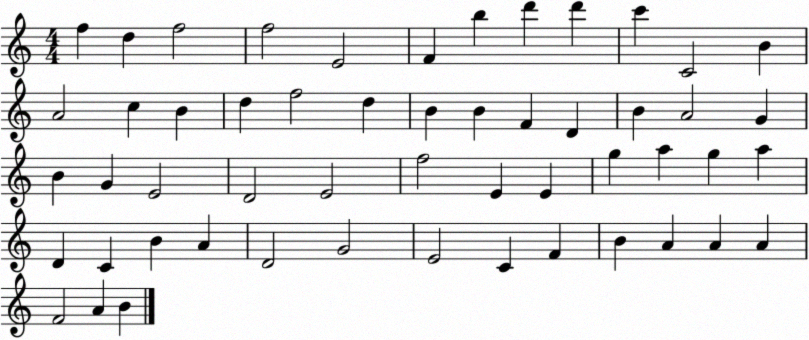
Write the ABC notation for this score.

X:1
T:
M:4/4
L:1/8
K:C
f2 d2 f4 | f4 E4 | F2 b2 d'2 d'2 | c'2 C4 B2 |
A4 c2 B2 | d2 f4 d2 | B2 B2 F2 D2 | B2 A4 G2 |
B2 G2 E4 | D4 E4 | f4 E2 E2 | g2 a2 g2 a2 |
D2 C2 B2 A2 | D4 G4 | E4 C2 F2 | B2 A2 A2 A2 |
F4 A2 B2 |]